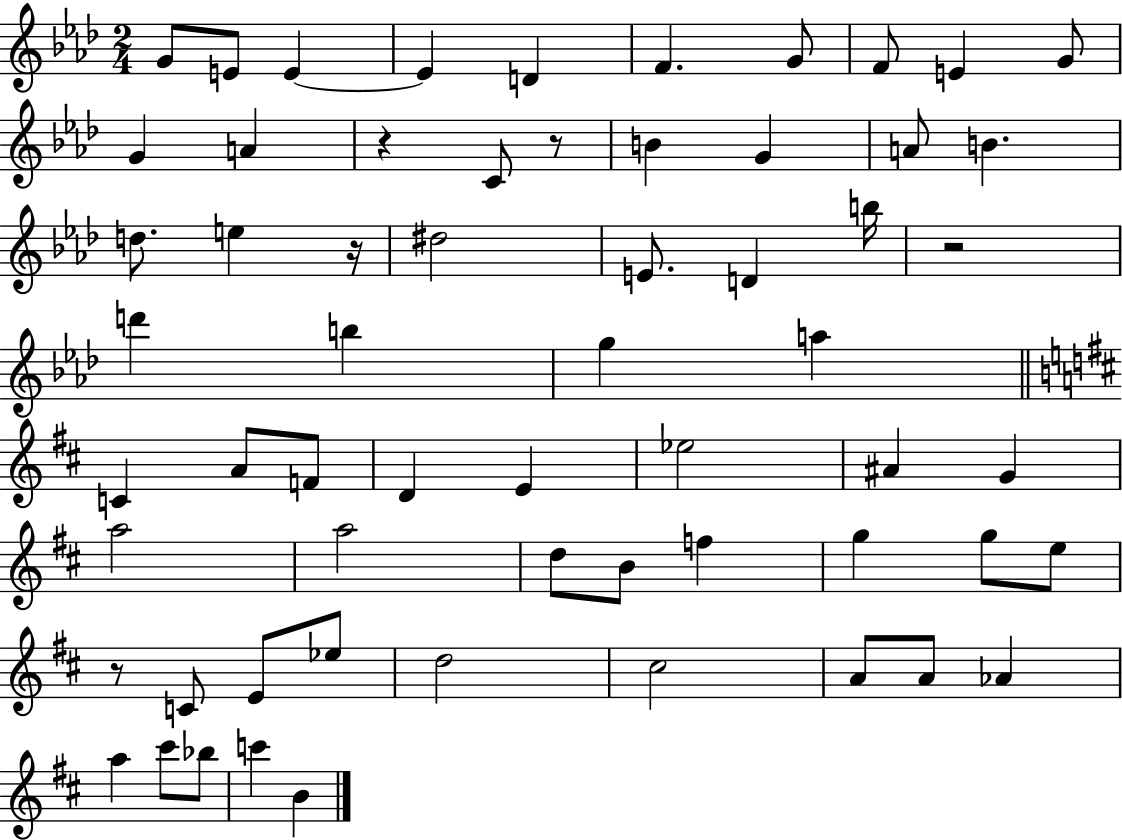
{
  \clef treble
  \numericTimeSignature
  \time 2/4
  \key aes \major
  g'8 e'8 e'4~ | e'4 d'4 | f'4. g'8 | f'8 e'4 g'8 | \break g'4 a'4 | r4 c'8 r8 | b'4 g'4 | a'8 b'4. | \break d''8. e''4 r16 | dis''2 | e'8. d'4 b''16 | r2 | \break d'''4 b''4 | g''4 a''4 | \bar "||" \break \key d \major c'4 a'8 f'8 | d'4 e'4 | ees''2 | ais'4 g'4 | \break a''2 | a''2 | d''8 b'8 f''4 | g''4 g''8 e''8 | \break r8 c'8 e'8 ees''8 | d''2 | cis''2 | a'8 a'8 aes'4 | \break a''4 cis'''8 bes''8 | c'''4 b'4 | \bar "|."
}